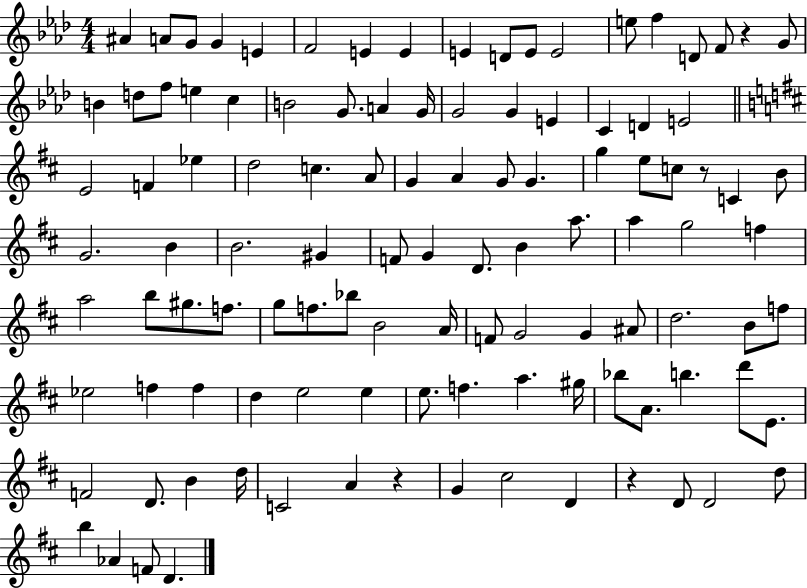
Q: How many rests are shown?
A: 4